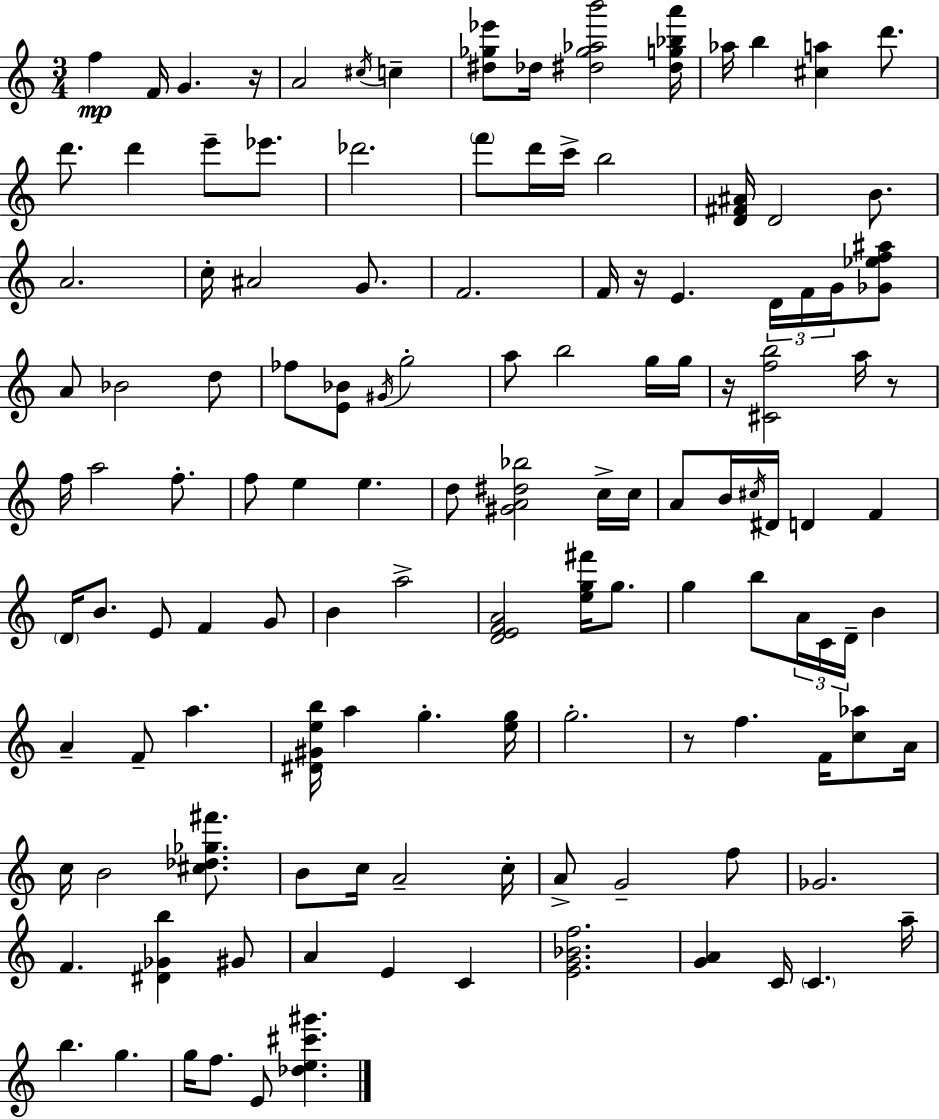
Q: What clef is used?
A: treble